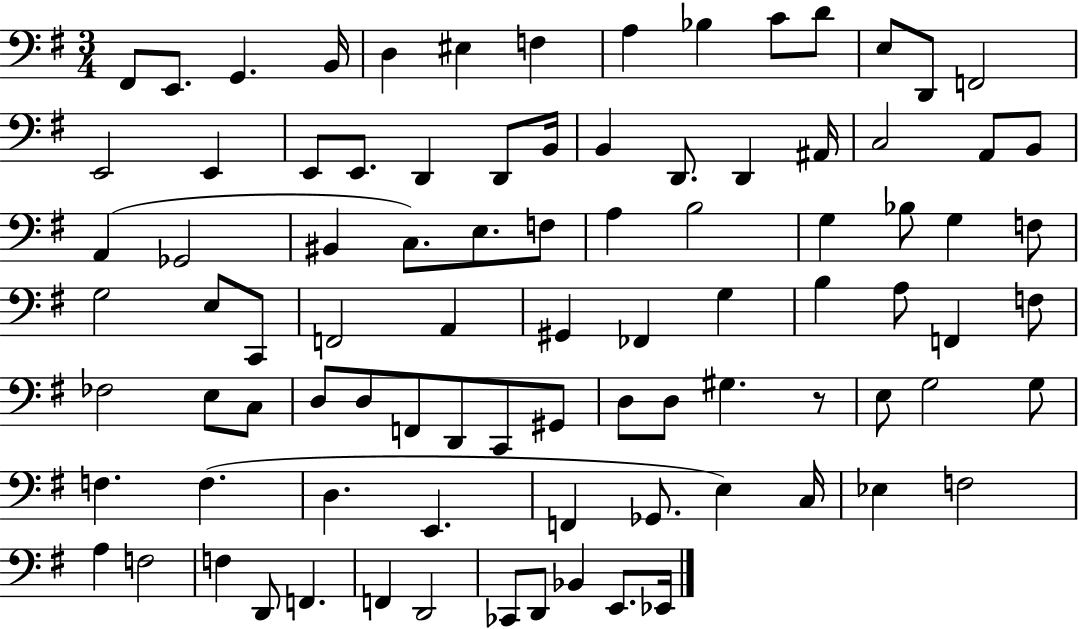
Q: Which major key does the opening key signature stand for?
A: G major